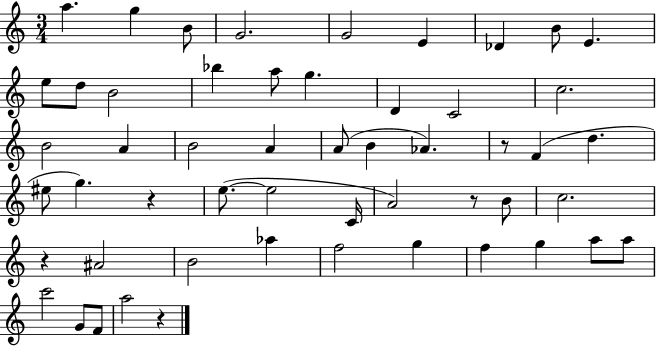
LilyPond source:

{
  \clef treble
  \numericTimeSignature
  \time 3/4
  \key c \major
  a''4. g''4 b'8 | g'2. | g'2 e'4 | des'4 b'8 e'4. | \break e''8 d''8 b'2 | bes''4 a''8 g''4. | d'4 c'2 | c''2. | \break b'2 a'4 | b'2 a'4 | a'8( b'4 aes'4.) | r8 f'4( d''4. | \break eis''8 g''4.) r4 | e''8.~( e''2 c'16 | a'2) r8 b'8 | c''2. | \break r4 ais'2 | b'2 aes''4 | f''2 g''4 | f''4 g''4 a''8 a''8 | \break c'''2 g'8 f'8 | a''2 r4 | \bar "|."
}